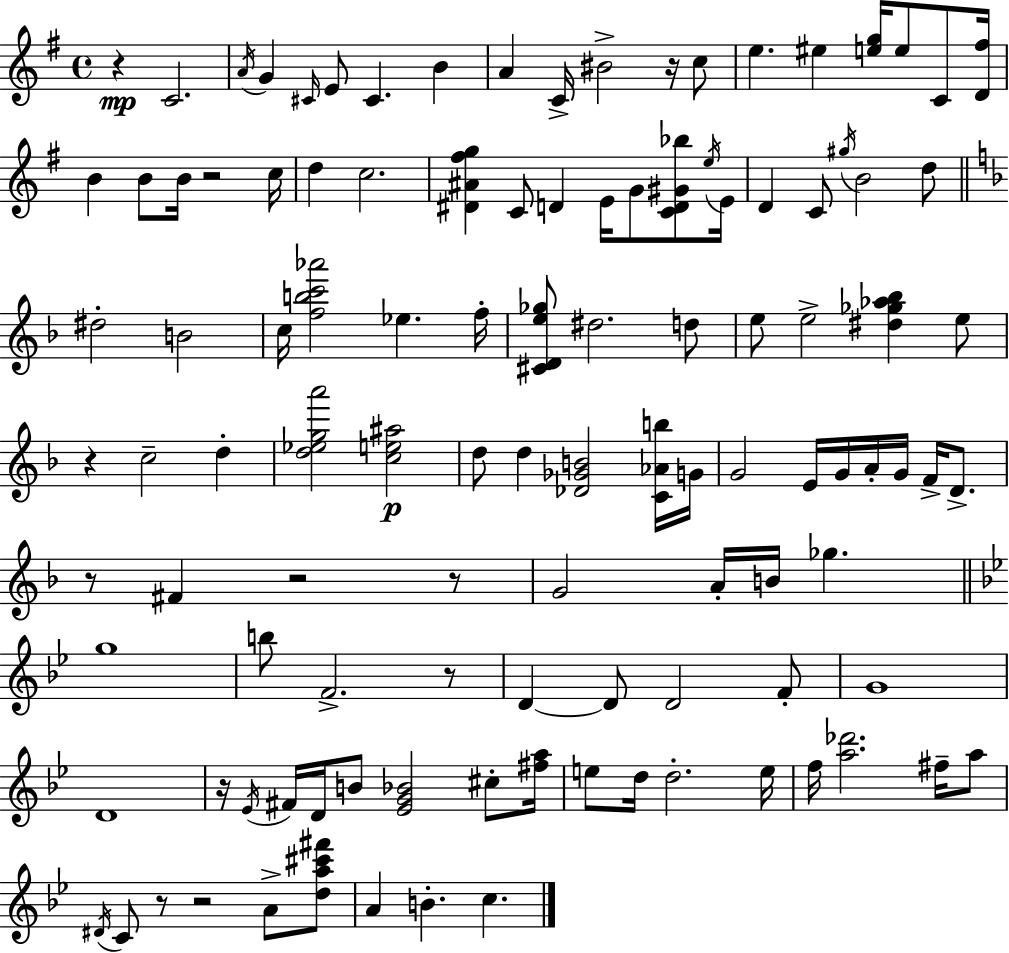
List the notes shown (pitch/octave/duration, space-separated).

R/q C4/h. {A4/s} G4/q {C#4/s} E4/e C#4/q. B4/q A4/q C4/s B#4/h R/s C5/e E5/q. E#5/q [E5,G5]/s E5/e C4/e [D4,F#5]/s B4/q B4/e B4/s R/h C5/s D5/q C5/h. [D#4,A#4,F#5,G5]/q C4/e D4/q E4/s G4/e [C4,D4,G#4,Bb5]/e {E5/s} E4/s D4/q C4/e {G#5/s} B4/h D5/e D#5/h B4/h C5/s [F5,B5,C6,Ab6]/h Eb5/q. F5/s [C#4,D4,E5,Gb5]/e D#5/h. D5/e E5/e E5/h [D#5,Gb5,Ab5,Bb5]/q E5/e R/q C5/h D5/q [D5,Eb5,G5,A6]/h [C5,E5,A#5]/h D5/e D5/q [Db4,Gb4,B4]/h [C4,Ab4,B5]/s G4/s G4/h E4/s G4/s A4/s G4/s F4/s D4/e. R/e F#4/q R/h R/e G4/h A4/s B4/s Gb5/q. G5/w B5/e F4/h. R/e D4/q D4/e D4/h F4/e G4/w D4/w R/s {Eb4/s} F#4/s D4/s B4/e [Eb4,G4,Bb4]/h C#5/e [F#5,A5]/s E5/e D5/s D5/h. E5/s F5/s [A5,Db6]/h. F#5/s A5/e {D#4/s} C4/e R/e R/h A4/e [D5,A5,C#6,F#6]/e A4/q B4/q. C5/q.